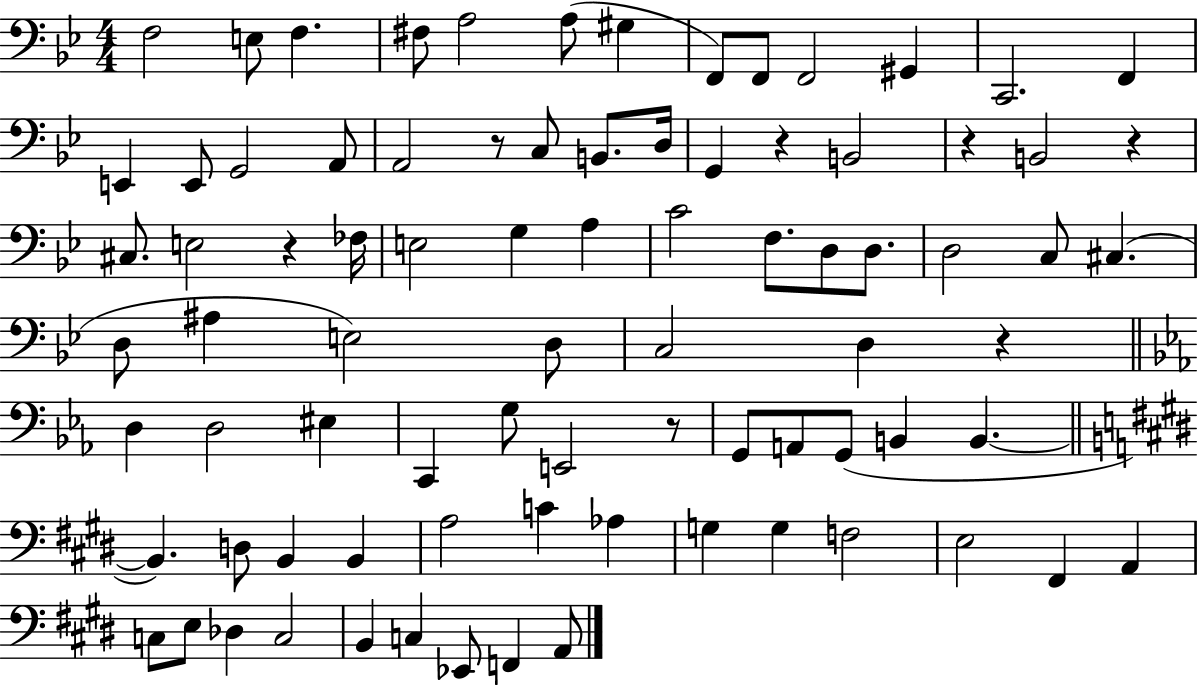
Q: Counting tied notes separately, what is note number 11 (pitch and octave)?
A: G#2